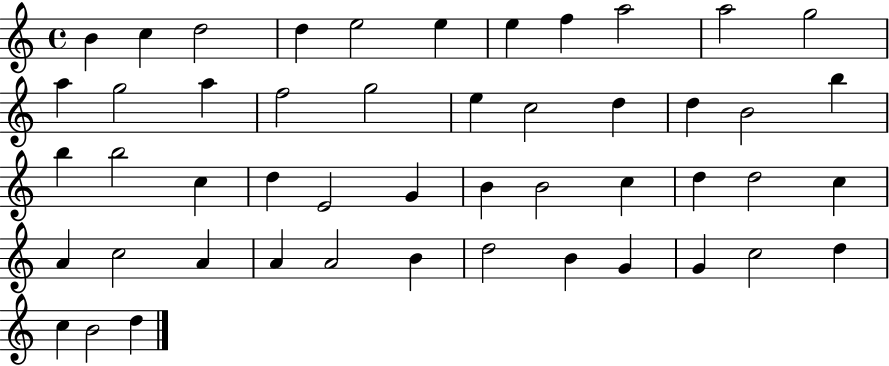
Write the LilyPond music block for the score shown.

{
  \clef treble
  \time 4/4
  \defaultTimeSignature
  \key c \major
  b'4 c''4 d''2 | d''4 e''2 e''4 | e''4 f''4 a''2 | a''2 g''2 | \break a''4 g''2 a''4 | f''2 g''2 | e''4 c''2 d''4 | d''4 b'2 b''4 | \break b''4 b''2 c''4 | d''4 e'2 g'4 | b'4 b'2 c''4 | d''4 d''2 c''4 | \break a'4 c''2 a'4 | a'4 a'2 b'4 | d''2 b'4 g'4 | g'4 c''2 d''4 | \break c''4 b'2 d''4 | \bar "|."
}